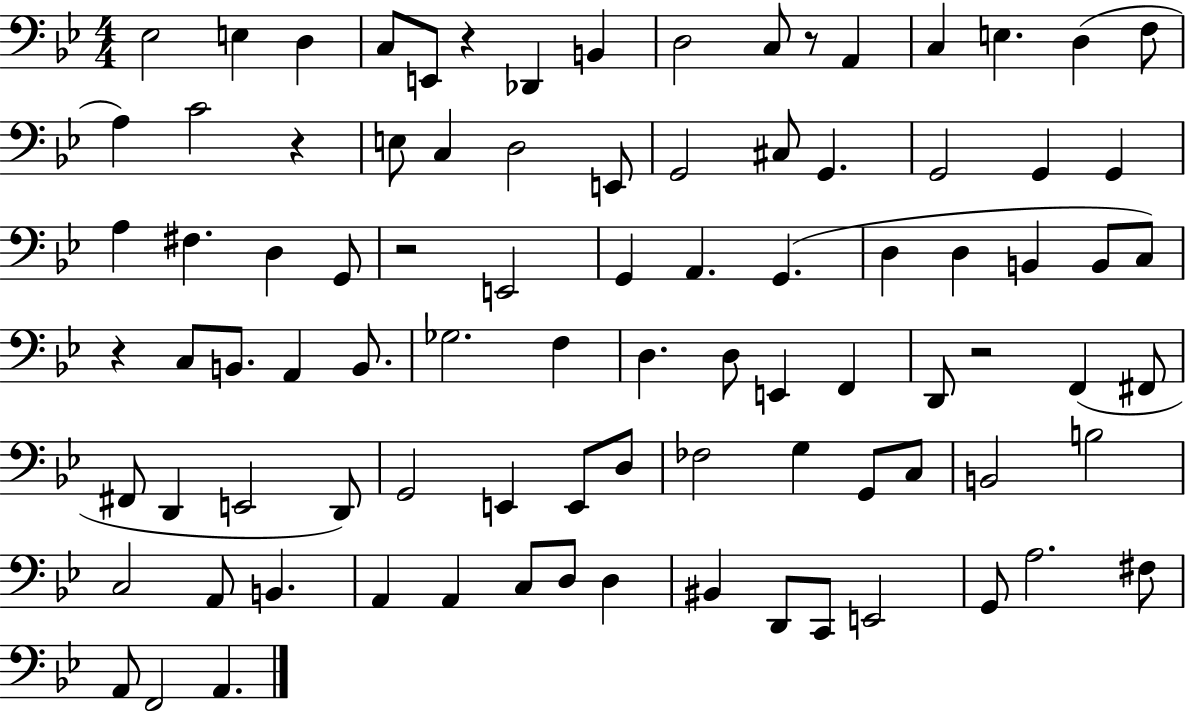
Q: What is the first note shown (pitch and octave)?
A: Eb3